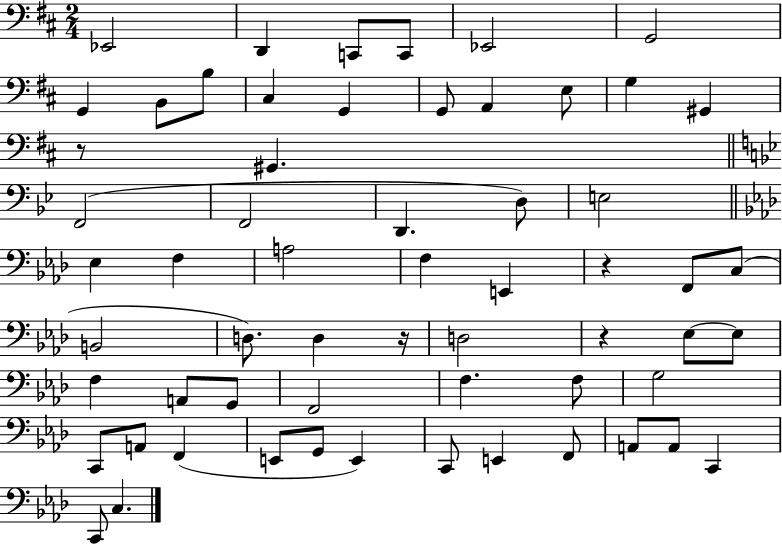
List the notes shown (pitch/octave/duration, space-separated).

Eb2/h D2/q C2/e C2/e Eb2/h G2/h G2/q B2/e B3/e C#3/q G2/q G2/e A2/q E3/e G3/q G#2/q R/e G#2/q. F2/h F2/h D2/q. D3/e E3/h Eb3/q F3/q A3/h F3/q E2/q R/q F2/e C3/e B2/h D3/e. D3/q R/s D3/h R/q Eb3/e Eb3/e F3/q A2/e G2/e F2/h F3/q. F3/e G3/h C2/e A2/e F2/q E2/e G2/e E2/q C2/e E2/q F2/e A2/e A2/e C2/q C2/e C3/q.